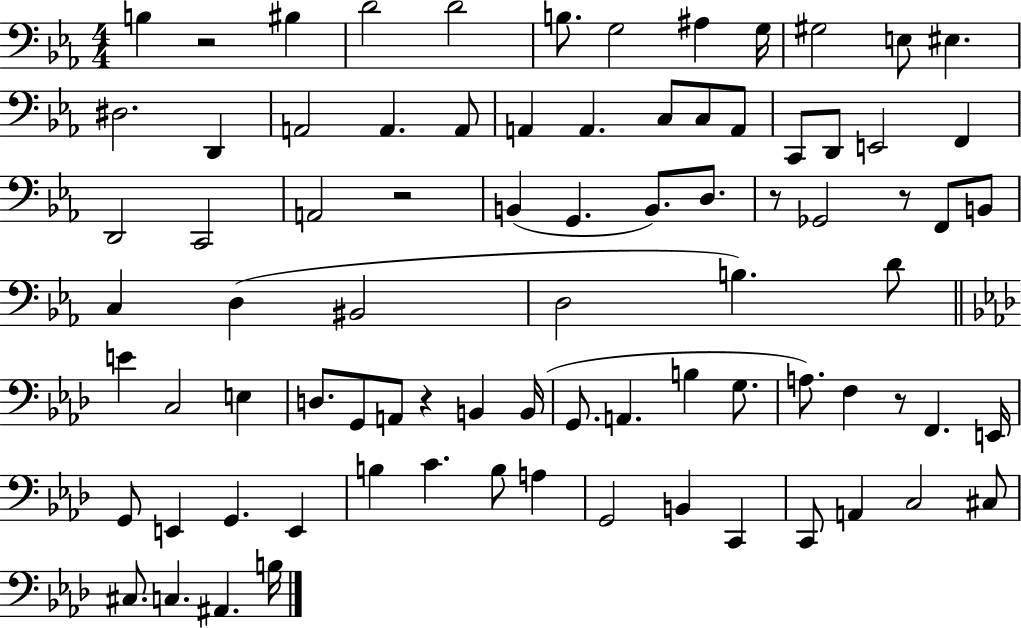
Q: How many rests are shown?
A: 6